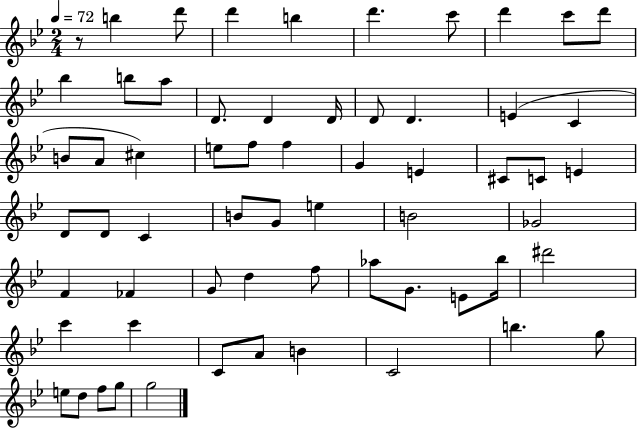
X:1
T:
M:2/4
L:1/8
Q:1/4=72
K:Bb
z =b2 d' | d'2 =b2 | d'3 c' | d'2 c' d' |
b2 =b a | D3/2 D2 D/2 | D D3 | (=E2 C2 |
=B A ^c2) | =e f f2 | G2 =E2 | ^C =C =E2 |
D D C2 | =B G =e2 | =B4 | _G4 |
F2 _F2 | G d2 f | _a G3/2 =E b/2 | ^d'4 |
c'2 c'2 | C A =B2 | C4 | =b3 g |
=e d f g | g4 |]